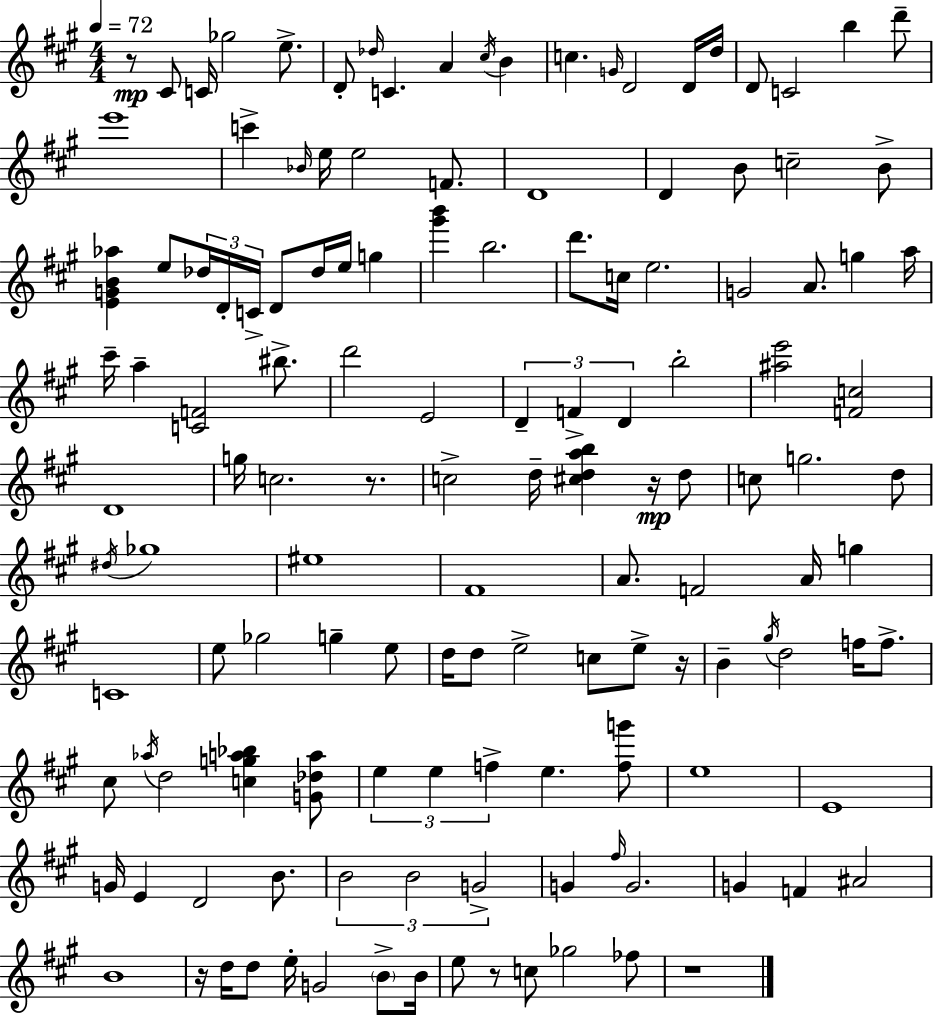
X:1
T:
M:4/4
L:1/8
Q:1/4=72
K:A
!mp!z C =C/2 _g4 !accent!e3/2 | .D {_d/2} =C3 A2 {/^c/2} B2 | =c3 {=G/2} D4 D/2 d/2 | D =C4 b2 !tenuto!d' |
e'8 | !accent!=c'2 {_B/2} e/2 e4 =F3/2 | D8 | D2 B !tenuto!=c4 !accent!B |
[E=GB_a]2 e (3_d/2 .=D/2 !accent!=C/2 =D _d/2 e/2 =g2 | [g'b']2 b6 | d'3/2 =c/2 e6 | =G4 A3/2 =g2 a/2 |
!tenuto!c'/2 !tenuto!a2 [=C=F]4 !accent!^b3/2 | d'4 E4 | (3!tenuto!D2 !accent!=F2 D2 .b4 | [^ae']4 [=F=c]4 |
D8 | =g/2 =c6 z3/2 | !accent!=c4 !tenuto!d/2 [^cdab]2 !mp!z/2 d | =c =g6 d |
{/^d/2} _g8 | ^e8 | F8 | A3/2 =F4 A/2 =g2 |
=C8 | e _g4 !tenuto!=g2 e | d/2 d !accent!e4 =c !accent!e z/2 | !tenuto!B2 {/g/2} d4 =f/2 !accent!=f3/2 |
c {/_a/2} d4 [=c=g=a_b]2 [=G_d=a] | (3e2 e2 !accent!=f2 e3 [=f=g'] | e8 | E8 |
=G/2 E2 D4 B3/2 | (3B4 B4 !accent!=G4 | =G2 {f/2} =G6 | =G2 =F2 ^A4 |
B8 | z/2 d/2 d .e/2 =G4 !accent!B B/2 | e z =c _g4 _f | z8 |]